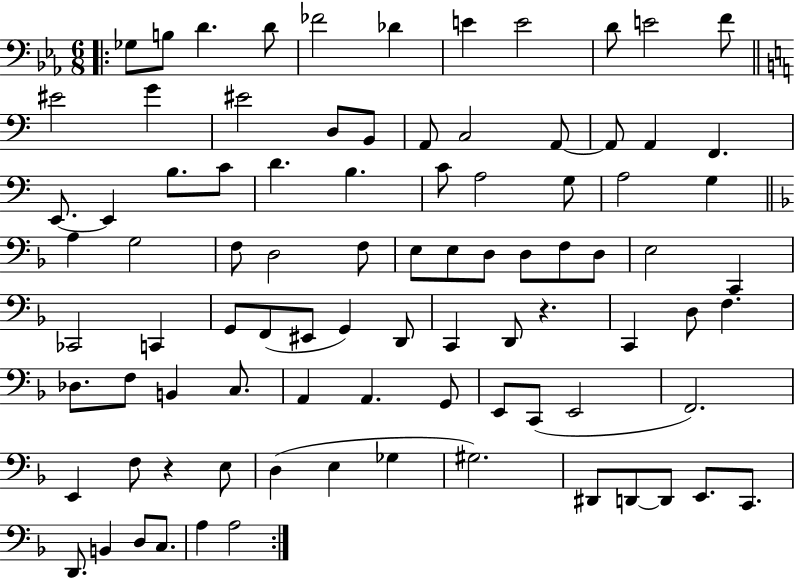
X:1
T:
M:6/8
L:1/8
K:Eb clef=bass
|: _G, =B, D3 D | _F4 _D2 | =E2 =E4 | D =E4 F ||
K:C clef=bass
^E4 G2 | ^E4 D, B,, | A,, C,4 A,,- | A,, A,,2 F,,3 |
E,,3/2- E,,2 B,3/2 C | D3 B,3 | C A,4 G, | A,4 G,2 ||
K:Dm clef=bass
A,2 G,4 | F, D,4 F, | E, E, D, D, F, D, | E,4 C,,2 |
_C,,4 =C,,2 | G,, (F,, ^E,, G,,2) D,, | C,,2 D,, z3 | C,,2 D, F,3 |
_D,3/2 F, =B,,2 C,3/2 | A,,2 A,,3 G,, | E,, (C,, E,,4 | F,,6) |
E,,2 F, z2 E, | (D,2 E,2 _G,2 | ^G,6) | ^D,, =D,,- =D,, E,,3/2 C,,3/2 |
D,,3/2 =B,,2 D, C,3/2 | A,2 A,4 :|